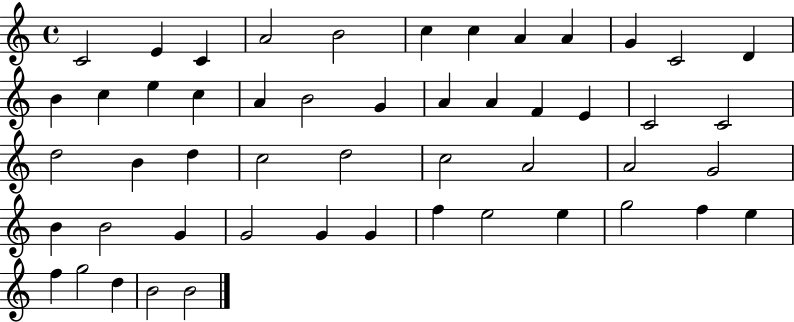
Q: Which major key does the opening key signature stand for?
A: C major